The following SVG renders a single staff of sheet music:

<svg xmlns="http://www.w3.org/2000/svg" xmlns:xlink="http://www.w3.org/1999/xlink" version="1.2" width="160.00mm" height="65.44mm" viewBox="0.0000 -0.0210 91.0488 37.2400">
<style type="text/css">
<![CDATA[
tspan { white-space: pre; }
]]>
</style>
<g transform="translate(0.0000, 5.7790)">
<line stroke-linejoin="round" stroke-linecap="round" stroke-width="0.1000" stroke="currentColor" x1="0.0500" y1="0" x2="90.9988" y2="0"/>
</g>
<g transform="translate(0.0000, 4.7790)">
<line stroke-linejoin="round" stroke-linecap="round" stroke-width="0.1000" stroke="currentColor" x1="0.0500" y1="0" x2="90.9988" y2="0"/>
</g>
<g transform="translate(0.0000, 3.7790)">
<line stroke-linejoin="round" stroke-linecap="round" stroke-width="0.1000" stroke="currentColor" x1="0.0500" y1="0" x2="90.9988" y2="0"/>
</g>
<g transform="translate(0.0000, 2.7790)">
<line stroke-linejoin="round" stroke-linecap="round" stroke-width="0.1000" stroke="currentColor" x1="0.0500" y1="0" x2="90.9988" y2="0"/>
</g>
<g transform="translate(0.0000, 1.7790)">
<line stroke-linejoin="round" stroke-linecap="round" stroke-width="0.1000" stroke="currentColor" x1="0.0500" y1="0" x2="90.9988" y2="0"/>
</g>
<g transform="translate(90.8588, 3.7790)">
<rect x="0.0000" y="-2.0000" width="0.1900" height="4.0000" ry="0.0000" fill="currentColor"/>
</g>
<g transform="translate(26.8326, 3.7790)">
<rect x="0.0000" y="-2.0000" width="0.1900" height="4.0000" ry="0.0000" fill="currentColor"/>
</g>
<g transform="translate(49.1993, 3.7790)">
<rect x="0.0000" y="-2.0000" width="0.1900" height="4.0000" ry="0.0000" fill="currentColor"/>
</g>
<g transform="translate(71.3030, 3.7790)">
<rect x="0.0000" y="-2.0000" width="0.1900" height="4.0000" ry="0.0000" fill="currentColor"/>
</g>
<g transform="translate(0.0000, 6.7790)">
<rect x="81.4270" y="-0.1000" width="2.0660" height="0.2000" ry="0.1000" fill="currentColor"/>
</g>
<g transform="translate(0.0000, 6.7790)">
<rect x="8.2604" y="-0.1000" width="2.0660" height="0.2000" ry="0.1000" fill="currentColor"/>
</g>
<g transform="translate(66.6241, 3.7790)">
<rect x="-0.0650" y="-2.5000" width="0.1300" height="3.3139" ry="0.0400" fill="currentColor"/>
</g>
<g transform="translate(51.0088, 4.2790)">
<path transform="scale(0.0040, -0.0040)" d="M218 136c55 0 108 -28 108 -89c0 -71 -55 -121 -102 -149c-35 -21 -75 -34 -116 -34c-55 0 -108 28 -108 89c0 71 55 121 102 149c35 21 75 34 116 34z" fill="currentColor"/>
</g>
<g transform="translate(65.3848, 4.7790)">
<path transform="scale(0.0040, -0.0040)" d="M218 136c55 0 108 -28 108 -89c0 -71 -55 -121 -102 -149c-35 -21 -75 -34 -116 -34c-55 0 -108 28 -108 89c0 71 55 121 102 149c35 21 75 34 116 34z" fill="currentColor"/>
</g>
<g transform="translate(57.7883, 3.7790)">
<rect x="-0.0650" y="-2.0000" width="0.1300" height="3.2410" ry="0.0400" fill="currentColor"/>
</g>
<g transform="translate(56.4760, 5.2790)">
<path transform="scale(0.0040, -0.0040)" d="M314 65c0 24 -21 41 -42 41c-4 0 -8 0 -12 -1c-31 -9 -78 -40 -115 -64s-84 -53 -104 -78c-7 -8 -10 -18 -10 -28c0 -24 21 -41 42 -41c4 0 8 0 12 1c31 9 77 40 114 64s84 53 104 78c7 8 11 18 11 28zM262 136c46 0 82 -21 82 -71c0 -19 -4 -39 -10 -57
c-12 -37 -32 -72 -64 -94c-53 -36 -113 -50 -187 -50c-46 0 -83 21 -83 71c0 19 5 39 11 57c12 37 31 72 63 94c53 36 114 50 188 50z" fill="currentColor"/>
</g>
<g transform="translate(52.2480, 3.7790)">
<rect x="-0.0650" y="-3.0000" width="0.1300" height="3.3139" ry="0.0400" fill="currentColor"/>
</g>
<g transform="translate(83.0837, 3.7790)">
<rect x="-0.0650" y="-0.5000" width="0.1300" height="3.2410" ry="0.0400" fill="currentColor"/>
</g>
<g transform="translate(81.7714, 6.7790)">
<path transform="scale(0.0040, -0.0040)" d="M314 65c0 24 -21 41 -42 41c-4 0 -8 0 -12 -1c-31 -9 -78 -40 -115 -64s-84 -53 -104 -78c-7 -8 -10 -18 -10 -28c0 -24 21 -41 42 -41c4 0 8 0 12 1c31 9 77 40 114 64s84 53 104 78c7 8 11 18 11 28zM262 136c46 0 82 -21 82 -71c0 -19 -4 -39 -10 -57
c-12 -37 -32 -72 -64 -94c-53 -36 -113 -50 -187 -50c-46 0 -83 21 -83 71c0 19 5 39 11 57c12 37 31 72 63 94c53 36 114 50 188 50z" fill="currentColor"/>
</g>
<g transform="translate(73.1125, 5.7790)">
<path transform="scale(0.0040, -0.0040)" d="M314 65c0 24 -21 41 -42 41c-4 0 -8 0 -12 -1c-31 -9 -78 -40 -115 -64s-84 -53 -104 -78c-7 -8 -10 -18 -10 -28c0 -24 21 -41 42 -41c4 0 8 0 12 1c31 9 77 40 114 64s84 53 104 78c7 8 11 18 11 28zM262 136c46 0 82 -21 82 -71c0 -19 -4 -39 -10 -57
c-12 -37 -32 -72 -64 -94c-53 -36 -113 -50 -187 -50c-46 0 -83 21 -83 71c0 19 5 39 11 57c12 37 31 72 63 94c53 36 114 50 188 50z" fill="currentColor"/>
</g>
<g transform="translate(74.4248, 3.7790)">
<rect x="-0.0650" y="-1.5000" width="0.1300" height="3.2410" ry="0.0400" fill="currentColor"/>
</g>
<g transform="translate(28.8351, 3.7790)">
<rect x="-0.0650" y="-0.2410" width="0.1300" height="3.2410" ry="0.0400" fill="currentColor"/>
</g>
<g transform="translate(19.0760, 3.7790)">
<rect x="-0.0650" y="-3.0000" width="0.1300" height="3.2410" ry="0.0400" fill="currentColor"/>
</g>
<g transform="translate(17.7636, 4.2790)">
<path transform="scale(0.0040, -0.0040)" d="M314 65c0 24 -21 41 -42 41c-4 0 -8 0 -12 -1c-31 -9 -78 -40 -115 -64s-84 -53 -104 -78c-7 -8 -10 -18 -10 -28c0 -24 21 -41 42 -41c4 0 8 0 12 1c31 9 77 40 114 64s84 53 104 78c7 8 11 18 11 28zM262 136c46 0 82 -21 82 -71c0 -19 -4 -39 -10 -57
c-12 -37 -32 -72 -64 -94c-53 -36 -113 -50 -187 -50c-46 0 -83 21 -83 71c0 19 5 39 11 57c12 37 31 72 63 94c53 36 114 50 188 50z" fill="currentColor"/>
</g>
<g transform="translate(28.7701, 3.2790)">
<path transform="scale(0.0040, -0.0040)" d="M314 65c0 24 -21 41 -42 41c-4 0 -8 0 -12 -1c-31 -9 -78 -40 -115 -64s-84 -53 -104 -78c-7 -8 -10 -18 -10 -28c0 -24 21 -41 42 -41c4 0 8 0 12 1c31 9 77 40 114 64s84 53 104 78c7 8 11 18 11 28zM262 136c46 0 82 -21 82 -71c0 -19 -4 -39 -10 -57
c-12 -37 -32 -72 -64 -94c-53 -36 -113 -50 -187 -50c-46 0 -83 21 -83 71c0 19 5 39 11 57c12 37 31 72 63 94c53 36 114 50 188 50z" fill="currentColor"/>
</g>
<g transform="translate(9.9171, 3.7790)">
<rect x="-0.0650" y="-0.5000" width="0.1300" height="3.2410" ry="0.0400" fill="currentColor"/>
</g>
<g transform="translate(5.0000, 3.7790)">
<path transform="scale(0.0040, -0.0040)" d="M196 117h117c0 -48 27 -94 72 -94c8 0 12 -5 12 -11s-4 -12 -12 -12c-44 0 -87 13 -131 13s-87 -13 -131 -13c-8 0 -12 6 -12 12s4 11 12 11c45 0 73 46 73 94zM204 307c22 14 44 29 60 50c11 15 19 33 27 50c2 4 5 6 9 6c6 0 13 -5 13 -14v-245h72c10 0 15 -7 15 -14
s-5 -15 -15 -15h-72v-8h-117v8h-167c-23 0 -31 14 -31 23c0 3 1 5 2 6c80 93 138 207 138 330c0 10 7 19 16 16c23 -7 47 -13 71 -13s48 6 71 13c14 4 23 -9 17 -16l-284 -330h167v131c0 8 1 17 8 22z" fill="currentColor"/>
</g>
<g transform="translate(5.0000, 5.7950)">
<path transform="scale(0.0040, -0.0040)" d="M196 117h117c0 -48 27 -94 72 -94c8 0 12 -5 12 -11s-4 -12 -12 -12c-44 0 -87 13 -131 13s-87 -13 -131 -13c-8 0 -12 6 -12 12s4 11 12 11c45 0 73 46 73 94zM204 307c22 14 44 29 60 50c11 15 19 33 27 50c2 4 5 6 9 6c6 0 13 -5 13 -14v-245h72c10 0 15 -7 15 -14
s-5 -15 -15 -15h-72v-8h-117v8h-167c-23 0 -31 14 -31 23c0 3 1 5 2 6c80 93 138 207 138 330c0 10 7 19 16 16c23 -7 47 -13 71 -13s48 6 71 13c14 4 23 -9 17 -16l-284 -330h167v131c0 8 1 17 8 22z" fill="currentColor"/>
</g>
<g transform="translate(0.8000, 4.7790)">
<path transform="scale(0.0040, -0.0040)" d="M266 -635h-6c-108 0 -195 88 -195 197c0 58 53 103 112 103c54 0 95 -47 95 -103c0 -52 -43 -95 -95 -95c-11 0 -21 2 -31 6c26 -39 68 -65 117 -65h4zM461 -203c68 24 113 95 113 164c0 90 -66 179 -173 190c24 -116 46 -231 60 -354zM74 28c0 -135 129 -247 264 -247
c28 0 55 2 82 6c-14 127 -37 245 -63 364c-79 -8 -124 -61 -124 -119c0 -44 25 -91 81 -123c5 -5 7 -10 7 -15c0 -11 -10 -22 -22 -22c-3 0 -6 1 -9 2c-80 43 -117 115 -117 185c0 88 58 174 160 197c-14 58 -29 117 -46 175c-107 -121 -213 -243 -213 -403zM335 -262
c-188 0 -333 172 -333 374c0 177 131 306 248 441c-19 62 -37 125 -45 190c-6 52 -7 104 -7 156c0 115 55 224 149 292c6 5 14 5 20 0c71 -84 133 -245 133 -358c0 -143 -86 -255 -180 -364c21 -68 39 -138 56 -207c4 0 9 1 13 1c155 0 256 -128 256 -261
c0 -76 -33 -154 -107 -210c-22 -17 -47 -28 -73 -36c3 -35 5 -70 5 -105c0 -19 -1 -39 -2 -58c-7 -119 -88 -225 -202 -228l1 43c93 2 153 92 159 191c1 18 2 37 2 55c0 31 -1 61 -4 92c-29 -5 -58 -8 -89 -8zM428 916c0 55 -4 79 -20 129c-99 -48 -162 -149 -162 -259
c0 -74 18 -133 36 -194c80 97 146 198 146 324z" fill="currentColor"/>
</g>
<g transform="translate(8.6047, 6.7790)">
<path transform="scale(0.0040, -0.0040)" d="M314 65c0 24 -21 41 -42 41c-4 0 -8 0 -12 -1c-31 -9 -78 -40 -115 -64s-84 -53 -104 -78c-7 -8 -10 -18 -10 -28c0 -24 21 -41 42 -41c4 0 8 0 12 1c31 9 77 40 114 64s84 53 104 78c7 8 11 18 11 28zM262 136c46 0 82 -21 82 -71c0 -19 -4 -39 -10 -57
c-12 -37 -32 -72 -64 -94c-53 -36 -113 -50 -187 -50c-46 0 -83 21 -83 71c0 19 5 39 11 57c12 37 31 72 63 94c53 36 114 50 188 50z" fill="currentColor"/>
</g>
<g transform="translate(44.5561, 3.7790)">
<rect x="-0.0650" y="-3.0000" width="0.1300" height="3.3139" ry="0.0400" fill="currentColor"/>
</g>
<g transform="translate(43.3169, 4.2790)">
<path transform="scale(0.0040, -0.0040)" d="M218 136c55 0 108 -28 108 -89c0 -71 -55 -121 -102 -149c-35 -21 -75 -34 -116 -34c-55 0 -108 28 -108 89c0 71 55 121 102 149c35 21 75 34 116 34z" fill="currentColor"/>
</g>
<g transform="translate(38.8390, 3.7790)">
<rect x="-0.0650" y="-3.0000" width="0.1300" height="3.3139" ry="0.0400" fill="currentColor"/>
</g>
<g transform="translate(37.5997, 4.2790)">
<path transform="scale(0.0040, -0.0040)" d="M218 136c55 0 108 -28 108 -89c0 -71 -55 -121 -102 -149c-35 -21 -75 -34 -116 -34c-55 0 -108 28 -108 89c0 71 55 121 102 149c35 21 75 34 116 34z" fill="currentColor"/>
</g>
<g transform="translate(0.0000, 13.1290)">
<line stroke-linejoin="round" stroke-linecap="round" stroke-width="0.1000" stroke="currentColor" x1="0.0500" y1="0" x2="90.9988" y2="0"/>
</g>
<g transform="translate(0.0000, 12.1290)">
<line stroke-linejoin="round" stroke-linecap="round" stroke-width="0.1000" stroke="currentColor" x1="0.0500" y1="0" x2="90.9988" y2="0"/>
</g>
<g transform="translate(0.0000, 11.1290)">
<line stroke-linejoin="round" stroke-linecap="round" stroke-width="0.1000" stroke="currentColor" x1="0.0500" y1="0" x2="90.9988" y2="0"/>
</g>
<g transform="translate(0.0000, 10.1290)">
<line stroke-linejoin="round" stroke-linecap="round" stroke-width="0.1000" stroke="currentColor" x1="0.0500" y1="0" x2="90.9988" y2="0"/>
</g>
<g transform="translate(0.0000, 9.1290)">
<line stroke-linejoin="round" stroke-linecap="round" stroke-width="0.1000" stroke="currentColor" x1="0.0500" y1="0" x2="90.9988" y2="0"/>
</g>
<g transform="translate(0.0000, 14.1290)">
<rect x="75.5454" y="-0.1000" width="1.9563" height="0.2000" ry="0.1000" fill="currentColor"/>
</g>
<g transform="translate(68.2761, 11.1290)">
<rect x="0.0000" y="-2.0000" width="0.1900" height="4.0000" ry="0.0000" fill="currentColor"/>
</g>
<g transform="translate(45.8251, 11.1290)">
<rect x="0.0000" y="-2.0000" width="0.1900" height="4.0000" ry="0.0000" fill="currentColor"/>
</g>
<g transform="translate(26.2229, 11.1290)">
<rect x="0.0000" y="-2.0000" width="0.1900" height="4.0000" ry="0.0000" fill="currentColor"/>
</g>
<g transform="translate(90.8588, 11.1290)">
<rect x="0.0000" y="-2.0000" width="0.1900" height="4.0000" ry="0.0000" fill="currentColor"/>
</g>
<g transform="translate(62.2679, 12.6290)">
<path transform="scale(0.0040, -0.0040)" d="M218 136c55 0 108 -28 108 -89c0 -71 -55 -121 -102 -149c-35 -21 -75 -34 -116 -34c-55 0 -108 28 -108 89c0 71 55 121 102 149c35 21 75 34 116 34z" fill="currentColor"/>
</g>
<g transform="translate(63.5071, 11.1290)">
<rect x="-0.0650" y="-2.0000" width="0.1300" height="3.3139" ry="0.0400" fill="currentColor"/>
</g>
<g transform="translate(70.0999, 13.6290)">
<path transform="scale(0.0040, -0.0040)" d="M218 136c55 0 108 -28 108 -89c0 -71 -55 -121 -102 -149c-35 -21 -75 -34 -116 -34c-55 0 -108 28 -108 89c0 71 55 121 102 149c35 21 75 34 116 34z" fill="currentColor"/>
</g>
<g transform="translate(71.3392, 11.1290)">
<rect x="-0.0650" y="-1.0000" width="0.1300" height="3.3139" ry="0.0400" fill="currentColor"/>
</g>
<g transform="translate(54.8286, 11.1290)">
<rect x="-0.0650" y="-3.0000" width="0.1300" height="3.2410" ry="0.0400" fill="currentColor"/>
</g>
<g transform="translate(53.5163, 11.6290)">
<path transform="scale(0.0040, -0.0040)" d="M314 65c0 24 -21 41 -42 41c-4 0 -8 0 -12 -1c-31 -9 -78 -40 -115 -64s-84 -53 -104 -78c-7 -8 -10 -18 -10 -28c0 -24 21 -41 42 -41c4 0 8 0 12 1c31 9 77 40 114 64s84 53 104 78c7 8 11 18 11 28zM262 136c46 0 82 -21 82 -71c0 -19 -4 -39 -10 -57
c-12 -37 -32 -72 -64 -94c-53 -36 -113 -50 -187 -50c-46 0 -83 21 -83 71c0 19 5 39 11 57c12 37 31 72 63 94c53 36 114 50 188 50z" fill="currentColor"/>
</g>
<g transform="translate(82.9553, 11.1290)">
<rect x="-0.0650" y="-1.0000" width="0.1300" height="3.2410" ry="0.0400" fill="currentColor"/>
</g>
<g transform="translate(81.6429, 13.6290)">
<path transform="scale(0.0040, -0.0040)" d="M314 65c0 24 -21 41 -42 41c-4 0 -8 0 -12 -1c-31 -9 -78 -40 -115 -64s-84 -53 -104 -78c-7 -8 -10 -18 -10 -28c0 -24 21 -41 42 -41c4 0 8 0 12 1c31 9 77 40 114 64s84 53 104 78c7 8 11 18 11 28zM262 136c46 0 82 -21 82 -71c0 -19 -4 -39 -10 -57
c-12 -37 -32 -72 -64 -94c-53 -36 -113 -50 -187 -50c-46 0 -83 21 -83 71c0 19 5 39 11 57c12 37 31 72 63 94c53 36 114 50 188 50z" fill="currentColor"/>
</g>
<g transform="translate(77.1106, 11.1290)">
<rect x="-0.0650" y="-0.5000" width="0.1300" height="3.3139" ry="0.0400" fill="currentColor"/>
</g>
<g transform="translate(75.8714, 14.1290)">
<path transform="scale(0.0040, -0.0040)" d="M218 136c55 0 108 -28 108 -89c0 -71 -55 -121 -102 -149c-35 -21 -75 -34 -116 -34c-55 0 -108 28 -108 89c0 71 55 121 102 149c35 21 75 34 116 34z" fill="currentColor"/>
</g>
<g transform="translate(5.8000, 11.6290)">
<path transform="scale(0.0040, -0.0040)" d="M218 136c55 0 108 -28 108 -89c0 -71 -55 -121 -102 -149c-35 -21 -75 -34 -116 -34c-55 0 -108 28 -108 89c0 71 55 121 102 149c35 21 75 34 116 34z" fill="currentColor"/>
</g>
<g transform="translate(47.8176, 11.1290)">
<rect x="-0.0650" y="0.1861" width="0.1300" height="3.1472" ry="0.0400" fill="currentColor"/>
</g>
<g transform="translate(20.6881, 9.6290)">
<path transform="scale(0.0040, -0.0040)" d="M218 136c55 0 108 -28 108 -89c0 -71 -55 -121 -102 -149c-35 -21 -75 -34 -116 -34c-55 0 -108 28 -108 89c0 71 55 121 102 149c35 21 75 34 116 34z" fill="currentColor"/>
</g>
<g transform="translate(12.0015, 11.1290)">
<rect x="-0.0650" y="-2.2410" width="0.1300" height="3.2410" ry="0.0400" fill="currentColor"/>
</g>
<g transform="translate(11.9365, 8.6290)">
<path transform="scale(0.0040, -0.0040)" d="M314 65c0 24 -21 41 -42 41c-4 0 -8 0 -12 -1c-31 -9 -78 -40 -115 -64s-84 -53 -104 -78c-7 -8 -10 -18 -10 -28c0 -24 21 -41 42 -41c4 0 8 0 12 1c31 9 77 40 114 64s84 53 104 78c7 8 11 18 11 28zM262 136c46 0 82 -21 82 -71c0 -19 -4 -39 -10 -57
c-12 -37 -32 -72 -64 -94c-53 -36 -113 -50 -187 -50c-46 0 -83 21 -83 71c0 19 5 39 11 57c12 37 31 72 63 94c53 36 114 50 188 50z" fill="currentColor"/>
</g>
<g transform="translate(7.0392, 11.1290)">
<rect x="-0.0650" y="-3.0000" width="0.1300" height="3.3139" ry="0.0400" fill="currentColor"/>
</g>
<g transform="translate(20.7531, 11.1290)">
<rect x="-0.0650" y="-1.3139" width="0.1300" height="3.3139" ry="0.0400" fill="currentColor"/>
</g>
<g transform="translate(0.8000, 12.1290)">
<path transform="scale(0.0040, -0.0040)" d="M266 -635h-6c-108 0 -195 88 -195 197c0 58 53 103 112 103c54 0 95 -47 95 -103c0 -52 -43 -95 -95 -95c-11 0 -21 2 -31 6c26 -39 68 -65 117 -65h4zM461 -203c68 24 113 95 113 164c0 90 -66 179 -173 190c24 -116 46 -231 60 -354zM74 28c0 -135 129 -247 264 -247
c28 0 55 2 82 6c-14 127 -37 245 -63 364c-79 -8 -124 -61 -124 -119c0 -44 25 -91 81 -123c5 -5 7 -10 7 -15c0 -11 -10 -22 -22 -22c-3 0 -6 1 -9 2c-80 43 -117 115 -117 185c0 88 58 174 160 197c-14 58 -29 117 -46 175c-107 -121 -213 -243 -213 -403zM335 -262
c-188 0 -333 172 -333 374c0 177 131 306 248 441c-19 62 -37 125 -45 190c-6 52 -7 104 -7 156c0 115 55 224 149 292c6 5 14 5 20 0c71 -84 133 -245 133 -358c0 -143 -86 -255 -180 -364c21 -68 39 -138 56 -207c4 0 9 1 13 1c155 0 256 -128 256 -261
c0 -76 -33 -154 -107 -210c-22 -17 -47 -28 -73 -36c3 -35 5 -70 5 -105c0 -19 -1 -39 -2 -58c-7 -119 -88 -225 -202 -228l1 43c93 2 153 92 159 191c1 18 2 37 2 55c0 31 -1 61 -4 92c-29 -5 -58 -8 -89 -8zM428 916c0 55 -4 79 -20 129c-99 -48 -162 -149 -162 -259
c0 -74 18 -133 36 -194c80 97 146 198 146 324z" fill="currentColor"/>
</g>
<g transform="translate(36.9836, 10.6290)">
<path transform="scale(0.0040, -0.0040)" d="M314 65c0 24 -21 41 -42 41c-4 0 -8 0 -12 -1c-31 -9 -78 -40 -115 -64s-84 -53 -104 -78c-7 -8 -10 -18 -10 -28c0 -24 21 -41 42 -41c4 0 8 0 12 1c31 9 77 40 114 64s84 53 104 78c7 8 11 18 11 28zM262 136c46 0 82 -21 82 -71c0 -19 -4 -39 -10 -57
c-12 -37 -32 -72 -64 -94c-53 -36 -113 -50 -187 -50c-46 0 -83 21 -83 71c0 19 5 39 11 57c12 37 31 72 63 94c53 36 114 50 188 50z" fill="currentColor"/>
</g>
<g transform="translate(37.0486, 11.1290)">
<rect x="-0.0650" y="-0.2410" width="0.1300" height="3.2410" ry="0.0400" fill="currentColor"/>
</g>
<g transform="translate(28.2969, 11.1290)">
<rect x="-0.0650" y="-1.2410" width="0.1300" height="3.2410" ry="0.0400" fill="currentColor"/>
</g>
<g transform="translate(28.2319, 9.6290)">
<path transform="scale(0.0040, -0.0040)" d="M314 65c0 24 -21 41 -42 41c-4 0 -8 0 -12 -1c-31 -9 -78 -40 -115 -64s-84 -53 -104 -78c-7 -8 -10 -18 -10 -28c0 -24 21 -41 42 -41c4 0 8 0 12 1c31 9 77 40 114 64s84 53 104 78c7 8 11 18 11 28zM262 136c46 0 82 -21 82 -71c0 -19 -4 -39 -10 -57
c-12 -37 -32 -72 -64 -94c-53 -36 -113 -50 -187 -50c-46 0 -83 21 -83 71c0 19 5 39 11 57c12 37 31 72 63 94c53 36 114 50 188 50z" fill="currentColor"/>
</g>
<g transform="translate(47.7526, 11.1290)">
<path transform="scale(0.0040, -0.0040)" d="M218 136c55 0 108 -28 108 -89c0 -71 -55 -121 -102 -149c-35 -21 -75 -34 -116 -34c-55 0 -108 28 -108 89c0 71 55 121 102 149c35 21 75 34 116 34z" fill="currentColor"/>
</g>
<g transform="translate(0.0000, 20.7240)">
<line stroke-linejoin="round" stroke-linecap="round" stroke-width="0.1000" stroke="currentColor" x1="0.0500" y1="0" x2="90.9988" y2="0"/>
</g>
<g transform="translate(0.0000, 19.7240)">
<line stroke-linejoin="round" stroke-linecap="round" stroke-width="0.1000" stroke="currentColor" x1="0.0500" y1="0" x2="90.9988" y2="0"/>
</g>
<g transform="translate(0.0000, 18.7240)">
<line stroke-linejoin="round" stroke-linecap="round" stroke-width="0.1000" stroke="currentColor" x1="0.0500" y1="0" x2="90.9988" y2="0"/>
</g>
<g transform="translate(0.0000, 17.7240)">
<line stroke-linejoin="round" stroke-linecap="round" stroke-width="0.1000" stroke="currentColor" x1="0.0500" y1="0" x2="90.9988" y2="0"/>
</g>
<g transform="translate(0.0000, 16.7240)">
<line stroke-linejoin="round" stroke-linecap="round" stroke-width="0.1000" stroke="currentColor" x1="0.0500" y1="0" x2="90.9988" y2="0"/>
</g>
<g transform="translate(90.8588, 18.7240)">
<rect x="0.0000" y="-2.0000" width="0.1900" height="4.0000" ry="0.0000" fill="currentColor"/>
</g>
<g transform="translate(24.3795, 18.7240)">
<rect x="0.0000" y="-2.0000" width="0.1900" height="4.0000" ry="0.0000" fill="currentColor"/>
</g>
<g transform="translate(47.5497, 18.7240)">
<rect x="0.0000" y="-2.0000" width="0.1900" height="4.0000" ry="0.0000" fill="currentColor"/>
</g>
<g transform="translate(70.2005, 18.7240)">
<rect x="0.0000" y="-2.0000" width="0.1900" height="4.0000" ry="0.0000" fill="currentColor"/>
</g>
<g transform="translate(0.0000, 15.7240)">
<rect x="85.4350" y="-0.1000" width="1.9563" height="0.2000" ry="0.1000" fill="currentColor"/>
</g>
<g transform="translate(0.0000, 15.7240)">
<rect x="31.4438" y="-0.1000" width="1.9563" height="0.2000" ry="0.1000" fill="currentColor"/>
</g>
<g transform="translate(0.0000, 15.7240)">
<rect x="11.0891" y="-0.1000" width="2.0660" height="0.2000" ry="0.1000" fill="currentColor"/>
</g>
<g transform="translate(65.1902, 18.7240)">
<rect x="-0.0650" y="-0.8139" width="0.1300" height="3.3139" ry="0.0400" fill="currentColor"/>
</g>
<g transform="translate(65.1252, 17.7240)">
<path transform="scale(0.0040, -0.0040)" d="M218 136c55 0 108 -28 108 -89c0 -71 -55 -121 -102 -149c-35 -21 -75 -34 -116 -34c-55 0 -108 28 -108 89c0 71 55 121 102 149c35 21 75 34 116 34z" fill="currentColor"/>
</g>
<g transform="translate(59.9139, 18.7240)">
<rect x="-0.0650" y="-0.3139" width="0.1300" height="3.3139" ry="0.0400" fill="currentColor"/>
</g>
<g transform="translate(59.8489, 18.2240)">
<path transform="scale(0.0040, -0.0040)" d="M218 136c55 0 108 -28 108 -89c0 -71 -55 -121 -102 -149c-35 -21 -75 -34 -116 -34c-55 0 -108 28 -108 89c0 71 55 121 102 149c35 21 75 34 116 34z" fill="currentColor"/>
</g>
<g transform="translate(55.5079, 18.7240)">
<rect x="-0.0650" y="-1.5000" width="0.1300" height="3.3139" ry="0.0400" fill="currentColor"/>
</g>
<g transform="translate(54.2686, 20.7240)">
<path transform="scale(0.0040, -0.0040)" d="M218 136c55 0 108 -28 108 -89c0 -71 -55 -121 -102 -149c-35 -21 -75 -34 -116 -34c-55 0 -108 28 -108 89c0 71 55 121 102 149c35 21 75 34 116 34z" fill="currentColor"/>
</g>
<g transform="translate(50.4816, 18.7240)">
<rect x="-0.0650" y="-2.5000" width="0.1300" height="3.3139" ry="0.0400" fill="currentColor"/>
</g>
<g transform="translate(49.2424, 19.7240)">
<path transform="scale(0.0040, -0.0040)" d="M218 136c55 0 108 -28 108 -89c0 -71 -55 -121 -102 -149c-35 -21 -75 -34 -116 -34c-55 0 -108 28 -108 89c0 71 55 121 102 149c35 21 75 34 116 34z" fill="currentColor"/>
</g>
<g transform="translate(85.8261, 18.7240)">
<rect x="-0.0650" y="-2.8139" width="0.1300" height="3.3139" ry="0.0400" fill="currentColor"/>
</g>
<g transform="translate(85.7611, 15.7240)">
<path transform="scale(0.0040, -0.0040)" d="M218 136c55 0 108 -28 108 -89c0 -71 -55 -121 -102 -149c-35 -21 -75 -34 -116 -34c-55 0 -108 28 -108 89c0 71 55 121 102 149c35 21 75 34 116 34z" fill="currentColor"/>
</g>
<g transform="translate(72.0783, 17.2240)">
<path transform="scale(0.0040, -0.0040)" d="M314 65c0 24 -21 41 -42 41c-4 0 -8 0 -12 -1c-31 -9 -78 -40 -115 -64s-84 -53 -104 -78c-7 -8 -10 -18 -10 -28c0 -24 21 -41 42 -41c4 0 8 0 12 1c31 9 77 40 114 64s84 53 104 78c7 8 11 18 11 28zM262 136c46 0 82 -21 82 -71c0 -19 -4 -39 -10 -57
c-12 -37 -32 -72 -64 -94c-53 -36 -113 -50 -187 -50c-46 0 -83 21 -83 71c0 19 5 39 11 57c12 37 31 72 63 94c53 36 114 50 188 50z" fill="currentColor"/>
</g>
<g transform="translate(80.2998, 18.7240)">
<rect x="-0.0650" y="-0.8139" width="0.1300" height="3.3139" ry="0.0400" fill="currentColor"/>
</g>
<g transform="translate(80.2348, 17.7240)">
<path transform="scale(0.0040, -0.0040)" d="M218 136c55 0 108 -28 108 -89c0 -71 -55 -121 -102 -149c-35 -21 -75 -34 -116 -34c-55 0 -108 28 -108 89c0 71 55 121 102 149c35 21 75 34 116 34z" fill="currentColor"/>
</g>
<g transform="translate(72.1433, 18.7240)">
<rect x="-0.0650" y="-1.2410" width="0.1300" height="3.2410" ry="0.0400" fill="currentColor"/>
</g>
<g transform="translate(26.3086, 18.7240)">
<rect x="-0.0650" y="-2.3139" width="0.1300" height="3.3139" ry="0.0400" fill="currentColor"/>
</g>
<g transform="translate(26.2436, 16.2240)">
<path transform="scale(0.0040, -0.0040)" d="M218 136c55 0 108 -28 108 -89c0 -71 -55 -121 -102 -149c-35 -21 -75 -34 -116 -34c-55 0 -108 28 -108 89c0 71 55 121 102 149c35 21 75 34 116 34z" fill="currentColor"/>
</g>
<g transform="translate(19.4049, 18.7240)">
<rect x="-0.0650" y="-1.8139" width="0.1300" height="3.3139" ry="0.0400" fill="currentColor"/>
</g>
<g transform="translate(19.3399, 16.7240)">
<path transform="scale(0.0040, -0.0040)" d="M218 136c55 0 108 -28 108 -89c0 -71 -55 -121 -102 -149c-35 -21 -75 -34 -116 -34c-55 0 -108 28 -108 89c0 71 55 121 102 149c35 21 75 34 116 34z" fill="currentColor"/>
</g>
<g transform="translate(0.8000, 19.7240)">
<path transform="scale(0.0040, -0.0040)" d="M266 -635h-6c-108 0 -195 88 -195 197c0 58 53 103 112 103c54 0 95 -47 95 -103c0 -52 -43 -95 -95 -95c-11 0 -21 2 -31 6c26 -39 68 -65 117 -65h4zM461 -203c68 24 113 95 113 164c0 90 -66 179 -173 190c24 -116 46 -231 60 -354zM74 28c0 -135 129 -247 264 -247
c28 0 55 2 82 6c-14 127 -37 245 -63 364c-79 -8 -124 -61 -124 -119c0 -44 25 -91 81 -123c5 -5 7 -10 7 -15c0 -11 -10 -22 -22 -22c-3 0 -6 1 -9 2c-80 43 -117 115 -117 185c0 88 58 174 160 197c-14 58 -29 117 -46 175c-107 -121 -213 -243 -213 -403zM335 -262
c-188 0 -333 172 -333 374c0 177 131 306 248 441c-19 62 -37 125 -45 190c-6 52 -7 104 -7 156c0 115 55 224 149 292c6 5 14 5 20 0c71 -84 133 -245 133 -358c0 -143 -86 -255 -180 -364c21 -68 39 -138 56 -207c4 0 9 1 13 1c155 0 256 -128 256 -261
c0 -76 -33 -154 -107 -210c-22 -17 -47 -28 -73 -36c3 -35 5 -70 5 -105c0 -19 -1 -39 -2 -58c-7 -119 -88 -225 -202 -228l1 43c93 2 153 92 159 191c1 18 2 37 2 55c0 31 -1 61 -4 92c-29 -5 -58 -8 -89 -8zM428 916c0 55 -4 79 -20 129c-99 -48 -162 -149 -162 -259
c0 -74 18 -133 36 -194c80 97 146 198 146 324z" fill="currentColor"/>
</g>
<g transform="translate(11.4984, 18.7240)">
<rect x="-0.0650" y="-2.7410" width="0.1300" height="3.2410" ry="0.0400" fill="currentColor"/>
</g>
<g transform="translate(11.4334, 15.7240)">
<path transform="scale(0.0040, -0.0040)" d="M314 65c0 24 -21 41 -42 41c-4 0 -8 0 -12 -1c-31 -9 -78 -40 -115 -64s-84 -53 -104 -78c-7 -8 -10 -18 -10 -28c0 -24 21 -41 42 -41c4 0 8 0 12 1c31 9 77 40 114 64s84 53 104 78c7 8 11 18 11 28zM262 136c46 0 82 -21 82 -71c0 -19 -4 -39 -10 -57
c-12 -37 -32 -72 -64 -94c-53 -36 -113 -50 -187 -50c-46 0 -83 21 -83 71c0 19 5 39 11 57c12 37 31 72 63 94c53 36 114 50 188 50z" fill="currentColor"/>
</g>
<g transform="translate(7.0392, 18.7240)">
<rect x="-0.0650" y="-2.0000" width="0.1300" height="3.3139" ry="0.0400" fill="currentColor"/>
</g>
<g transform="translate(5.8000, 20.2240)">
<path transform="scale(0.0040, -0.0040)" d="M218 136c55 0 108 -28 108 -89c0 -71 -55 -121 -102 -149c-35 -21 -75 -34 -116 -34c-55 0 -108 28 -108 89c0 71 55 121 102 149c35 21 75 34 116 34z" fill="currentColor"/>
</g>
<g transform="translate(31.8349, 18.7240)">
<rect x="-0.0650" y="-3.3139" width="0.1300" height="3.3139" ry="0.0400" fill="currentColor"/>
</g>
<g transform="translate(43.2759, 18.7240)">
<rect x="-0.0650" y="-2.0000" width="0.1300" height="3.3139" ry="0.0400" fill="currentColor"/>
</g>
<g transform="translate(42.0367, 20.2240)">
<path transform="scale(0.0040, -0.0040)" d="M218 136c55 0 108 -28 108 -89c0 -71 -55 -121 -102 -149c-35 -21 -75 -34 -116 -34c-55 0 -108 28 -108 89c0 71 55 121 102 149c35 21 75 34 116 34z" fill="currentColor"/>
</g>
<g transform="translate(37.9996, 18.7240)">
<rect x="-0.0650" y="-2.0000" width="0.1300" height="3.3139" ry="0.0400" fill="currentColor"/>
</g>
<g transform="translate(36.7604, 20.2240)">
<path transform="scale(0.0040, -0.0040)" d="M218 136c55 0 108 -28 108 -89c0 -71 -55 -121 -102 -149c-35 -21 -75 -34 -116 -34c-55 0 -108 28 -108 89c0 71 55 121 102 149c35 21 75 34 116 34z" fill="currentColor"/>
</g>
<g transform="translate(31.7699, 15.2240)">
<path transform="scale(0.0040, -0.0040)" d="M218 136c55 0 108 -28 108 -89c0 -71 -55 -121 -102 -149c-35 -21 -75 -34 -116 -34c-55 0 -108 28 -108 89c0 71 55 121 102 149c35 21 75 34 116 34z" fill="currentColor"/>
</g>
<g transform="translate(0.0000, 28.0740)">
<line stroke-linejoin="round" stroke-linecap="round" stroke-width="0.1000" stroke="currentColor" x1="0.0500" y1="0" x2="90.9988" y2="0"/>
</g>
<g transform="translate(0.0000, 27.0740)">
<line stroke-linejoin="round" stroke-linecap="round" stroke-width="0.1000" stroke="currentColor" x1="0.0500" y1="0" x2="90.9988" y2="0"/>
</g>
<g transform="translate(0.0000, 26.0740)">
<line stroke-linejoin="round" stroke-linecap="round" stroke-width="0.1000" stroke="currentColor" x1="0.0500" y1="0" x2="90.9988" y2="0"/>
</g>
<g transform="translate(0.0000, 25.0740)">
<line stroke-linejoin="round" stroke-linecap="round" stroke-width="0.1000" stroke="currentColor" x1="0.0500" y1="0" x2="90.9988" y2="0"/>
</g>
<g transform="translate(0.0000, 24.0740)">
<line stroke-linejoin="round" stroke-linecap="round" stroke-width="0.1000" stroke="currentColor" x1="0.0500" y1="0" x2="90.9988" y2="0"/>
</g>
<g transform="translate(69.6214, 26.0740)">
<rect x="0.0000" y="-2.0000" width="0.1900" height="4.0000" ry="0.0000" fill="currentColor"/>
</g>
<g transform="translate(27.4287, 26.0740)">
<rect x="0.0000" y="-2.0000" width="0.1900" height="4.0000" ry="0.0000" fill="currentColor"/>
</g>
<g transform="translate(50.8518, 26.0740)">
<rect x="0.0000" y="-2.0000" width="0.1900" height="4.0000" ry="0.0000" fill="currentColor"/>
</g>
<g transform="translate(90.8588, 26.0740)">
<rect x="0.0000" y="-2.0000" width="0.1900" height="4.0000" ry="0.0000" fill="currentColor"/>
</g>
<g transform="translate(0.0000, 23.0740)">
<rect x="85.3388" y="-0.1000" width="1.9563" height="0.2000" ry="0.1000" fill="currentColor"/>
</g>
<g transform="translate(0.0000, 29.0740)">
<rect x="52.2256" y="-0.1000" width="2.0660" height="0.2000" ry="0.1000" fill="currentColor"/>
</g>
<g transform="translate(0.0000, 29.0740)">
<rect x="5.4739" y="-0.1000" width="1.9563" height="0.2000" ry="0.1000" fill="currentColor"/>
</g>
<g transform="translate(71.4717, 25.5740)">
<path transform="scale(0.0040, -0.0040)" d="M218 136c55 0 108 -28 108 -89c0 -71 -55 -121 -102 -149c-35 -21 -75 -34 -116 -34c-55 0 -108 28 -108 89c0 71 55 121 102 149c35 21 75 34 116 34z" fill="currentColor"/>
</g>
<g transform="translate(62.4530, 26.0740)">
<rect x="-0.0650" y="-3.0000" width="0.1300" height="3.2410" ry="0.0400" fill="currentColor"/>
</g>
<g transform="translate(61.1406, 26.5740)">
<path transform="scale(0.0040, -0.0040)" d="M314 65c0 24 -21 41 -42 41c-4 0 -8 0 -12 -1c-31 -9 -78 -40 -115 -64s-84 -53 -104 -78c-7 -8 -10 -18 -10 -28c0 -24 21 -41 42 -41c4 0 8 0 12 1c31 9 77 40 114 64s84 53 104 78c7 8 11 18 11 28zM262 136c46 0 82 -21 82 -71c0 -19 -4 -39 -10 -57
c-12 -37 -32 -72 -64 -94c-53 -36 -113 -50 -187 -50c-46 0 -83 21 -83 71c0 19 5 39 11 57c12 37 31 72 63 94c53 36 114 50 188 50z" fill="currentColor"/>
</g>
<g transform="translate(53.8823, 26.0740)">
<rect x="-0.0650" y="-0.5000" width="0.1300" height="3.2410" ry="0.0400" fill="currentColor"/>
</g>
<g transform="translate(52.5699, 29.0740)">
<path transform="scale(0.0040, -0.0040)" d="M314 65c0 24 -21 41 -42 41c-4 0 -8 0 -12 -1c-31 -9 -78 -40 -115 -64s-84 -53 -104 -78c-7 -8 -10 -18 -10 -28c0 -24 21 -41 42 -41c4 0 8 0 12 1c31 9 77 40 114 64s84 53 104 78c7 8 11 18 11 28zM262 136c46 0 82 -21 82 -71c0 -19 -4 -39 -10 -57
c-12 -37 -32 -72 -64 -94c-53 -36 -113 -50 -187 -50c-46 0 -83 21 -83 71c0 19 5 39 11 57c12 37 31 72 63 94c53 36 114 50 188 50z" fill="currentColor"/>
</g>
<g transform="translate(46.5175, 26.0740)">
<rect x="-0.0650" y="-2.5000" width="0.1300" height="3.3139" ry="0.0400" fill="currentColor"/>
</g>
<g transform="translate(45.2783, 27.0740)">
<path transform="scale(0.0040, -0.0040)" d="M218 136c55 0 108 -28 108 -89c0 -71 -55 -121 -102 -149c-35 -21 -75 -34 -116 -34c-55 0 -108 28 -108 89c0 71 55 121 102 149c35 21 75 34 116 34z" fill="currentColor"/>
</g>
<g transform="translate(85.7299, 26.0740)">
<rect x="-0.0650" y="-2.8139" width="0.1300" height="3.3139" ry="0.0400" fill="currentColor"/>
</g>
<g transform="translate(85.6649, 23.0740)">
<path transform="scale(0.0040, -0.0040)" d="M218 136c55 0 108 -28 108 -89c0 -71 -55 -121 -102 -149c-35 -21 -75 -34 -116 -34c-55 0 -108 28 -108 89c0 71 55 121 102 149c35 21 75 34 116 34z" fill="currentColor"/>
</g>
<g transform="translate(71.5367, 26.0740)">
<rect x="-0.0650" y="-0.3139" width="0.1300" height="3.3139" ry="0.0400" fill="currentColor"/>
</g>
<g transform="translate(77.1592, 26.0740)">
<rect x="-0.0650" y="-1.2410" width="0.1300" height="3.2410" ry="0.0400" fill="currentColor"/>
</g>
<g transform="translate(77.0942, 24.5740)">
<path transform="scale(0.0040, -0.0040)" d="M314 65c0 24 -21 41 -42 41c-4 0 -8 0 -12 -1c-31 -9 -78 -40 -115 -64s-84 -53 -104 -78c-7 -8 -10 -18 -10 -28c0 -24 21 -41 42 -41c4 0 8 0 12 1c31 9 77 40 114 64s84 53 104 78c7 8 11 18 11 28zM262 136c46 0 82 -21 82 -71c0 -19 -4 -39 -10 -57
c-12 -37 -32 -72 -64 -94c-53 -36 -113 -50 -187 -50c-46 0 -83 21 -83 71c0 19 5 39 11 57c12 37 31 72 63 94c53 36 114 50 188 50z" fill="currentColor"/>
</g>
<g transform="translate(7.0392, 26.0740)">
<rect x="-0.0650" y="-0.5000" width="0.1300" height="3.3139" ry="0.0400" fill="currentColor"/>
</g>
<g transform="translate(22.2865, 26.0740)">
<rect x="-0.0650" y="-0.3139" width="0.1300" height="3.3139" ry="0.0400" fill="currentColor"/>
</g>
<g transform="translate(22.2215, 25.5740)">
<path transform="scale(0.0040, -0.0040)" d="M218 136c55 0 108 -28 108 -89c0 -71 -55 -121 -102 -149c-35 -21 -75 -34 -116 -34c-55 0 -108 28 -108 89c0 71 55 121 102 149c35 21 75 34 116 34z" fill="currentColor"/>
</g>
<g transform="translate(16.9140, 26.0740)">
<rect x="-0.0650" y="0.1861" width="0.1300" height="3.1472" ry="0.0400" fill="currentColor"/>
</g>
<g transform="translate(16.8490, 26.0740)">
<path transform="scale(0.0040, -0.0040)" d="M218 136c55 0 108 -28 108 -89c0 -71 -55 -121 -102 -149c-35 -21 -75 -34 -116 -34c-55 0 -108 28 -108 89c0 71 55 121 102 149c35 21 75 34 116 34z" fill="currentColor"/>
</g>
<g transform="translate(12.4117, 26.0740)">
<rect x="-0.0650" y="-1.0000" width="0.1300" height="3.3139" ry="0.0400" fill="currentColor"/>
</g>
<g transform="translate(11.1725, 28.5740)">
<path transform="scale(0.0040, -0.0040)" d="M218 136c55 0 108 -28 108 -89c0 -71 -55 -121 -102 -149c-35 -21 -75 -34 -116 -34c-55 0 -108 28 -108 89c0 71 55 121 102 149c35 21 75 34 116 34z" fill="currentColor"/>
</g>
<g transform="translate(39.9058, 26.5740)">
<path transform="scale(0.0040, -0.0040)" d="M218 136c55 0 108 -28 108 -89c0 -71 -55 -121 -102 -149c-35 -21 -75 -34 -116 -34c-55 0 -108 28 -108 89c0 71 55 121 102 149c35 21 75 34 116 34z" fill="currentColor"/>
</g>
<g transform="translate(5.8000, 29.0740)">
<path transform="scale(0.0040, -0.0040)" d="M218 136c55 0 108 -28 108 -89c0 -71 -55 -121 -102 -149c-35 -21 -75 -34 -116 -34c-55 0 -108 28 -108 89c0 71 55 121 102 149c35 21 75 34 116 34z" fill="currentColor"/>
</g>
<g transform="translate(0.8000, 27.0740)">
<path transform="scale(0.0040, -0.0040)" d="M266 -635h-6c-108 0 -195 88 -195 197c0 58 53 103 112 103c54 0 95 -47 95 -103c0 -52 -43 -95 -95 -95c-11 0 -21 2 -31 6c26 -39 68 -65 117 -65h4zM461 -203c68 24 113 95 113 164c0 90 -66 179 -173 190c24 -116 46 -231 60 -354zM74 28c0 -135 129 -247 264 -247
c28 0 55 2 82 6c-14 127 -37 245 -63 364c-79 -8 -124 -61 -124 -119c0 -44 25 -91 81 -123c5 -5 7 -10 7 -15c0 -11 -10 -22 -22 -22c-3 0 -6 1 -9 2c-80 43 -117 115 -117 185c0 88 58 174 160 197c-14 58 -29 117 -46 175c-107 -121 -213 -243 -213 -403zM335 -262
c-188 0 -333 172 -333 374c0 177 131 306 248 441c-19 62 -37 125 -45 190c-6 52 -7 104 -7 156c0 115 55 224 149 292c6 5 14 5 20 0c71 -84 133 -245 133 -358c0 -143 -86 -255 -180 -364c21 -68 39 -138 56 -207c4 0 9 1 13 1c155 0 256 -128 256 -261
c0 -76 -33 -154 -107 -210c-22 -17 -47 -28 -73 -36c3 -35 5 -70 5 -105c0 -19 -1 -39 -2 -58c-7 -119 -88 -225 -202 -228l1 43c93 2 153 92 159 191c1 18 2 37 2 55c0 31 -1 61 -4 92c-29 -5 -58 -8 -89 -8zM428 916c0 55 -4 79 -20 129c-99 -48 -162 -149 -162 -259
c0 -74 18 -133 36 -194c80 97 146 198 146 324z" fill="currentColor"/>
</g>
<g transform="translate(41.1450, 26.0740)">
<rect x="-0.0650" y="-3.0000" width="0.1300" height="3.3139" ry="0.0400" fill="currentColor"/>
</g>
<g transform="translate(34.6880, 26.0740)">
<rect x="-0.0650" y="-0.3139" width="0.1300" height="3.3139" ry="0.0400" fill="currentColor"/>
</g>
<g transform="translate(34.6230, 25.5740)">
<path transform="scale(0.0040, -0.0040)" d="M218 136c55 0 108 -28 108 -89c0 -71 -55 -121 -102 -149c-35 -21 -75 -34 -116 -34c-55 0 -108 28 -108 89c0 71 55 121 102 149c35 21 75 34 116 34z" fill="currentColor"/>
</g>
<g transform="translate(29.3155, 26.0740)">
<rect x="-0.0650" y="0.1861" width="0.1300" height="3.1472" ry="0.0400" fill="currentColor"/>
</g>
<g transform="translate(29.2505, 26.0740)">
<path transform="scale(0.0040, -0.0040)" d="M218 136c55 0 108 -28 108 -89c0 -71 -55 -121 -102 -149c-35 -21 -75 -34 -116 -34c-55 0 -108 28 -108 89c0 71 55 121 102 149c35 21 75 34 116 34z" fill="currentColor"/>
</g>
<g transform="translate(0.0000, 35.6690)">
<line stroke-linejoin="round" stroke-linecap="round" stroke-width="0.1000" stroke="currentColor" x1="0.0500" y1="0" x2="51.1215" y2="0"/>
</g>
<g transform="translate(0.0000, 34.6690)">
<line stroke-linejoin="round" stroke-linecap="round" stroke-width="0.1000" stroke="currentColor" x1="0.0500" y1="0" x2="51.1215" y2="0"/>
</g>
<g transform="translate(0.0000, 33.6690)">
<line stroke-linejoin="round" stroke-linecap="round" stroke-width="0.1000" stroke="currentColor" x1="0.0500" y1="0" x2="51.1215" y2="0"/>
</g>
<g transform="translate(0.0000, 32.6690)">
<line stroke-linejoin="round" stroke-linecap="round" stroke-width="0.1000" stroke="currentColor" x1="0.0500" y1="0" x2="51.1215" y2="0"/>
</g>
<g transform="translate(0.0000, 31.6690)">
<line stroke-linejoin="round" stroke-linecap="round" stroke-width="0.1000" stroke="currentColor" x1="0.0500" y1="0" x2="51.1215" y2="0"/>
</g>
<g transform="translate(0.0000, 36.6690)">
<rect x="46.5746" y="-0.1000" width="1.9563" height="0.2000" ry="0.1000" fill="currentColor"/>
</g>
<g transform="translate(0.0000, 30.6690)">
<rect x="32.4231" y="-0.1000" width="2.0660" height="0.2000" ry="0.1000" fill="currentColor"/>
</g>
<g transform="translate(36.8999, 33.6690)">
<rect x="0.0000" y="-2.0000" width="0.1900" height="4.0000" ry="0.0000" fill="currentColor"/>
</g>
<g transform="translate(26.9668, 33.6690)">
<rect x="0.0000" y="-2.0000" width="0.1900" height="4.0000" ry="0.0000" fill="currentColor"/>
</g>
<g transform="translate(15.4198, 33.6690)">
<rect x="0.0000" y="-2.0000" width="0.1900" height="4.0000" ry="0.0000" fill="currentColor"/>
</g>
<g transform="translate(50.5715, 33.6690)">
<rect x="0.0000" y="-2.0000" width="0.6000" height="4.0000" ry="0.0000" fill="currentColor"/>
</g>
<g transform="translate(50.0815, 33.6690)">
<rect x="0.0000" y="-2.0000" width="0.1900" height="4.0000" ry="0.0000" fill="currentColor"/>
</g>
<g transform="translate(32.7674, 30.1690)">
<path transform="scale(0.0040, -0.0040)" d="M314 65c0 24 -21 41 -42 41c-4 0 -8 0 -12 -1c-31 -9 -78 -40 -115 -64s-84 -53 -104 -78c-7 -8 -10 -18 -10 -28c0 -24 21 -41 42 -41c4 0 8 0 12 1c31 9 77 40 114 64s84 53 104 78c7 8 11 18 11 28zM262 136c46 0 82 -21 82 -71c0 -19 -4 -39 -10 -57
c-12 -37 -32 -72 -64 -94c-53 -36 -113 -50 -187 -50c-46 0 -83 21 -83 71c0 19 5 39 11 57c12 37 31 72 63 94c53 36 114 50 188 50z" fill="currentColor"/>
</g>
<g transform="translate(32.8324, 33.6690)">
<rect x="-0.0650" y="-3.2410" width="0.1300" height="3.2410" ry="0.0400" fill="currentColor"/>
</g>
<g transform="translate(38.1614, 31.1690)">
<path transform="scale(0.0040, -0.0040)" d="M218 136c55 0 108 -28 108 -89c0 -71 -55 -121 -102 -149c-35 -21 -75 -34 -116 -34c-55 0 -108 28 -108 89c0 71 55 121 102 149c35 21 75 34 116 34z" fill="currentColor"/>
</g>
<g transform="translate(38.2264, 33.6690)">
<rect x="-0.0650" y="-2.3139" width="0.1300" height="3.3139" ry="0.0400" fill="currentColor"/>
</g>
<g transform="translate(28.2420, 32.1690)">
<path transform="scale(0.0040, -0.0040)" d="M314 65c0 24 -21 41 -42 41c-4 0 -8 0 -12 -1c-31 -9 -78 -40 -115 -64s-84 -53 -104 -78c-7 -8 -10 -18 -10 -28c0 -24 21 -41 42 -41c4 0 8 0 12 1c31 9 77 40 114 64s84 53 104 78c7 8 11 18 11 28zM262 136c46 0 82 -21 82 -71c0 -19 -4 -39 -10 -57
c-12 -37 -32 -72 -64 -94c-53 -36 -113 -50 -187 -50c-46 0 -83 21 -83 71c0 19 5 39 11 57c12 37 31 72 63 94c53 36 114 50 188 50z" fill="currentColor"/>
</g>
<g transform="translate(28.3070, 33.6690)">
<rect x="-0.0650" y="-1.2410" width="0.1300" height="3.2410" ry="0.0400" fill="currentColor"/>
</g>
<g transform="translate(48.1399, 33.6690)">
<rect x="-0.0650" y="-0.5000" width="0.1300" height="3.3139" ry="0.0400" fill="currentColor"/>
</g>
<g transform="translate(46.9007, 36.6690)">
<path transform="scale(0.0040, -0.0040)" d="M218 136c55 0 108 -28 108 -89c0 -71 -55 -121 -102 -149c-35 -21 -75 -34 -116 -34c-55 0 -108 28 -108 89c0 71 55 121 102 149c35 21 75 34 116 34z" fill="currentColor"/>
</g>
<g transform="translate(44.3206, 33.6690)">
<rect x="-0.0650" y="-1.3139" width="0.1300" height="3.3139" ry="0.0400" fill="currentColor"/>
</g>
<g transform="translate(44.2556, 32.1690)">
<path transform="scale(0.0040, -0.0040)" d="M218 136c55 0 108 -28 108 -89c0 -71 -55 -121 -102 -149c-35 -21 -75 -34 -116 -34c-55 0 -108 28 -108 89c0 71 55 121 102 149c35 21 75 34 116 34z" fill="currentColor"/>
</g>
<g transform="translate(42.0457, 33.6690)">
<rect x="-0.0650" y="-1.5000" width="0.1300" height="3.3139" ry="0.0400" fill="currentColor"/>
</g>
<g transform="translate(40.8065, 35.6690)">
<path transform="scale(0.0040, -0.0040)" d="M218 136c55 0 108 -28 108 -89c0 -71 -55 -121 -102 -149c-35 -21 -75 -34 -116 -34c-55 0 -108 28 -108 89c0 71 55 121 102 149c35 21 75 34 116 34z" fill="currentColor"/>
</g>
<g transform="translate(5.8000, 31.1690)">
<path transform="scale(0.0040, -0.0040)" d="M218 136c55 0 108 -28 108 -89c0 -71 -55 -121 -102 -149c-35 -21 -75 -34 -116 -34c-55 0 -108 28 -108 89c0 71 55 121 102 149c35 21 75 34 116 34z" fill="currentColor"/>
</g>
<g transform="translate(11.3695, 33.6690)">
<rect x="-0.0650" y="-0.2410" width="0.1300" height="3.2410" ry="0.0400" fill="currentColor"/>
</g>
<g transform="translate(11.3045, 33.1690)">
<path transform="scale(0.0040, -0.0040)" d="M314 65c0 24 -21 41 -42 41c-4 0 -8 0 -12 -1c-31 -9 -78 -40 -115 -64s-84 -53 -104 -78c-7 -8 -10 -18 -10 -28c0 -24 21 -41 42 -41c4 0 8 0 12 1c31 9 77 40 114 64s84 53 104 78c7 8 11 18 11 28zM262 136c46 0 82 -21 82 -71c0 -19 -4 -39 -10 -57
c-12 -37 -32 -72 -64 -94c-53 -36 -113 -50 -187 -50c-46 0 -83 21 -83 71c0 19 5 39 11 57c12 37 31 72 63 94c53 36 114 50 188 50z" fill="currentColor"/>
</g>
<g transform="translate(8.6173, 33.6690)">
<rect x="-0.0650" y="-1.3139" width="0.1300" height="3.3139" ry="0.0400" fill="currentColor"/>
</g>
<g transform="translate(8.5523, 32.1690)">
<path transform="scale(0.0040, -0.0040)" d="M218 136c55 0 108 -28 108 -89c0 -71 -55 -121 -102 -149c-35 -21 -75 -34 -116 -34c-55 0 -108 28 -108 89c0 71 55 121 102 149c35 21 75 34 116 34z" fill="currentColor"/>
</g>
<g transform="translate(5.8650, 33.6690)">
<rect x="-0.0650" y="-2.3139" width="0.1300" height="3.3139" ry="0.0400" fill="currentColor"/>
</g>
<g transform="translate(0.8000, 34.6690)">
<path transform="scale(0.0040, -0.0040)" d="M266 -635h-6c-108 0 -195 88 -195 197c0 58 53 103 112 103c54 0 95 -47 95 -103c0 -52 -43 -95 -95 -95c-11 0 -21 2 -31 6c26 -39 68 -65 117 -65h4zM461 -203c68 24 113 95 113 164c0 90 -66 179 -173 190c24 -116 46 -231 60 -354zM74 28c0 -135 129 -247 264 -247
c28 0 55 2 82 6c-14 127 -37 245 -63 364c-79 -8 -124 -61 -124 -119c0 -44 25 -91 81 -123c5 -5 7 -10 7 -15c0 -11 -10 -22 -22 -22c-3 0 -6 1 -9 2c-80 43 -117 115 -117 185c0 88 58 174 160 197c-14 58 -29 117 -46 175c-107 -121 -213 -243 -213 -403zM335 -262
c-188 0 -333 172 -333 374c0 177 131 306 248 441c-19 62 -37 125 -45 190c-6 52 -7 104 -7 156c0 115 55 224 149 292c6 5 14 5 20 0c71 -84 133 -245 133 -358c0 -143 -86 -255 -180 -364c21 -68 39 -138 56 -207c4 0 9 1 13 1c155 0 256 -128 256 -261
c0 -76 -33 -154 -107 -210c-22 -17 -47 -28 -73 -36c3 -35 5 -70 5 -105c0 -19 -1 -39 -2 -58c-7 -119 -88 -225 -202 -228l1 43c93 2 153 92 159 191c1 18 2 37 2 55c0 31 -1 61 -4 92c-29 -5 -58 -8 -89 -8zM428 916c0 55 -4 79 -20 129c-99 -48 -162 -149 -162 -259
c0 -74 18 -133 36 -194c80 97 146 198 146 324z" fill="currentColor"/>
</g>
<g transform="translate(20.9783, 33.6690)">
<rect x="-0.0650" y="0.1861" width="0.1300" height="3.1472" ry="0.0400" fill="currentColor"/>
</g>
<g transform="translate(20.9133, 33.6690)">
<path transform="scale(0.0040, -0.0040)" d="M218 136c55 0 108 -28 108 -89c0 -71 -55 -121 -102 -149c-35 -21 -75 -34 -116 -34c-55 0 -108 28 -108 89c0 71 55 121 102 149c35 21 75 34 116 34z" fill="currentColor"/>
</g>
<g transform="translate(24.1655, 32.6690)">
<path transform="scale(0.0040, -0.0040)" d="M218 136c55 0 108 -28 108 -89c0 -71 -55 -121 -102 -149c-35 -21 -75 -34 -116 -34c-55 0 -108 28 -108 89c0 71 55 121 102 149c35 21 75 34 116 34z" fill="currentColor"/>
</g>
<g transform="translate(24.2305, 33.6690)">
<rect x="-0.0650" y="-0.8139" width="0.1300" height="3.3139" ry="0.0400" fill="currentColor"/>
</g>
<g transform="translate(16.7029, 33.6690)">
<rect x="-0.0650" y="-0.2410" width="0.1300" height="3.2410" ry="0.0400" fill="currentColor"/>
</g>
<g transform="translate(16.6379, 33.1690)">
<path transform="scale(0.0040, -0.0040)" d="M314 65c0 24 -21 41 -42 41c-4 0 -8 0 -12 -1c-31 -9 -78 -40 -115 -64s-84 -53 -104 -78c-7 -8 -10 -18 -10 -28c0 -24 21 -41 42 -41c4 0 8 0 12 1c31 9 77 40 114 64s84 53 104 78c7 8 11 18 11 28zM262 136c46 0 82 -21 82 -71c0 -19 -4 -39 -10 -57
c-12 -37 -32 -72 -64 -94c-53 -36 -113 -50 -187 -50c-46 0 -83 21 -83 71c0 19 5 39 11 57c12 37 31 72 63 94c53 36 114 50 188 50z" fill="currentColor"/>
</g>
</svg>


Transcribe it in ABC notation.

X:1
T:
M:4/4
L:1/8
K:C
C4 A4 | c4 A2 A2 | A2 F4 G2 | E4 C4 |
A2 g4 e2 | e4 c4 | B2 A4 F2 | D2 C2 D4 |
F2 a4 f2 | g2 b2 F2 F2 | G2 E2 c2 d2 | e4 d2 a2 |
C2 D2 B2 c2 | B2 c2 A2 G2 | C4 A4 | c2 e4 a2 |
g2 e2 c4 | c4 B2 d2 | e4 b4 | g2 E2 e2 C2 |]